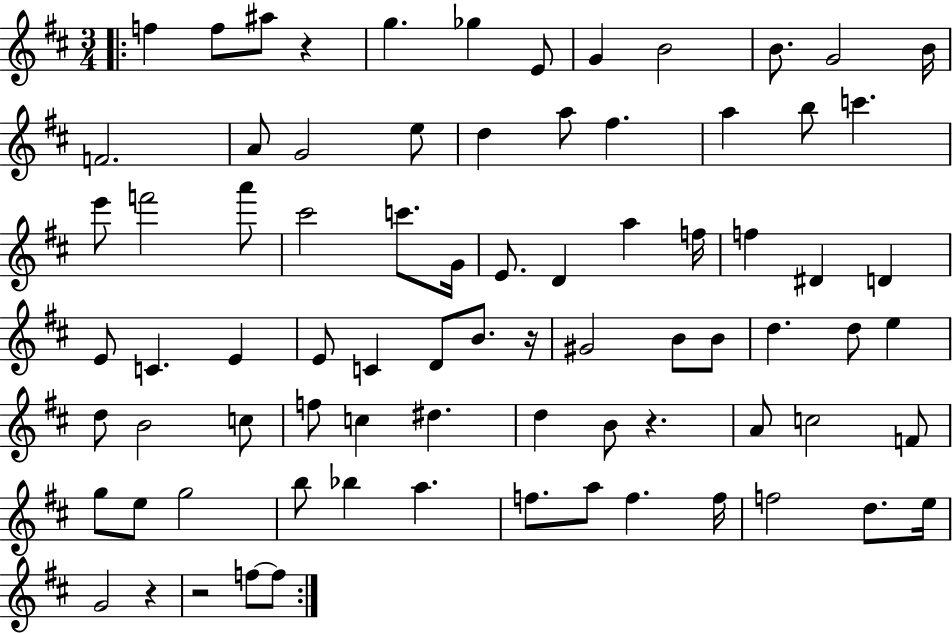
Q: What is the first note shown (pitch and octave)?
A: F5